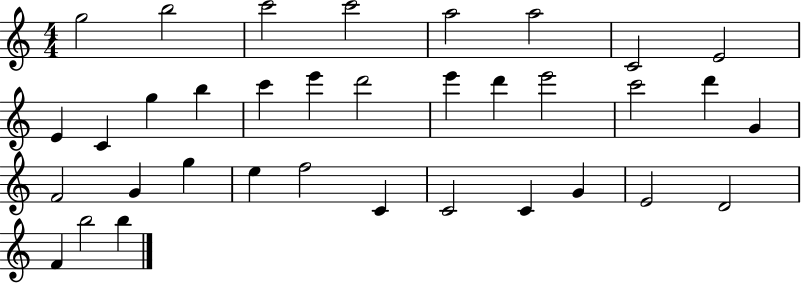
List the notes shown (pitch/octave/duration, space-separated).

G5/h B5/h C6/h C6/h A5/h A5/h C4/h E4/h E4/q C4/q G5/q B5/q C6/q E6/q D6/h E6/q D6/q E6/h C6/h D6/q G4/q F4/h G4/q G5/q E5/q F5/h C4/q C4/h C4/q G4/q E4/h D4/h F4/q B5/h B5/q